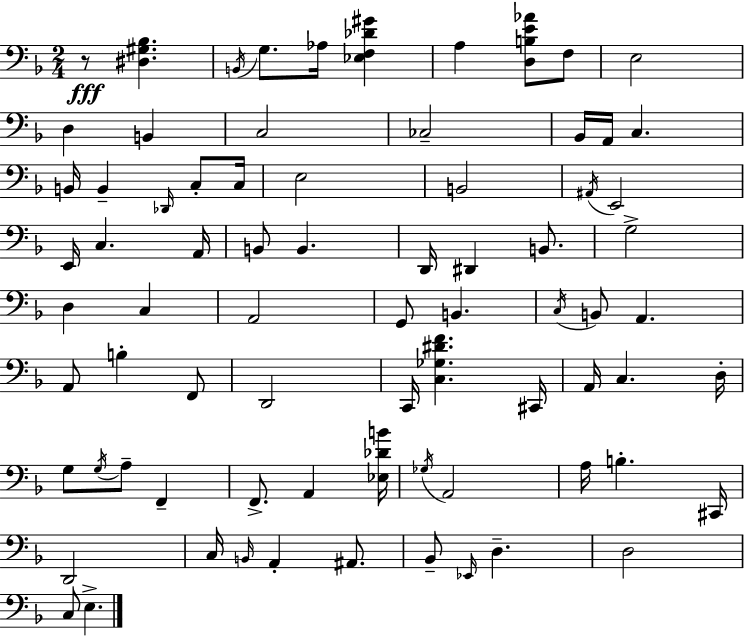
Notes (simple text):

R/e [D#3,G#3,Bb3]/q. {B2/s} G3/e. Ab3/s [Eb3,F3,Db4,G#4]/q A3/q [D3,B3,E4,Ab4]/e F3/e E3/h D3/q B2/q C3/h Cb3/h Bb2/s A2/s C3/q. B2/s B2/q {Db2/s} C3/e C3/s E3/h B2/h {A#2/s} E2/h E2/s C3/q. A2/s B2/e B2/q. D2/s D#2/q B2/e. G3/h D3/q C3/q A2/h G2/e B2/q. {C3/s} B2/e A2/q. A2/e B3/q F2/e D2/h C2/s [C3,Gb3,D#4,F4]/q. C#2/s A2/s C3/q. D3/s G3/e {G3/s} A3/e F2/q F2/e. A2/q [Eb3,Db4,B4]/s {Gb3/s} A2/h A3/s B3/q. C#2/s D2/h C3/s {B2/s} A2/q A#2/e. Bb2/e {Eb2/s} D3/q. D3/h C3/e E3/q.